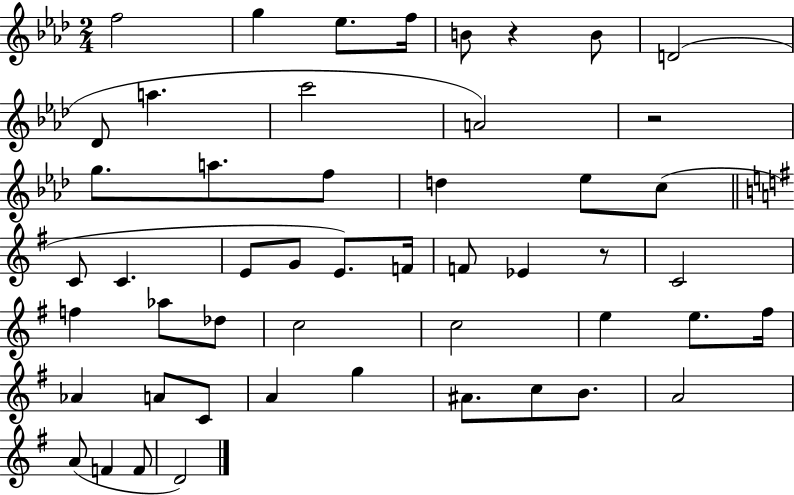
X:1
T:
M:2/4
L:1/8
K:Ab
f4 | g2 e3/2 f/2 | =B z2 =B | (=D4 |
D =a3 | c'4 | =A4) | z4 |
g3/2 =a3/2 f | =d2 e (c ||
K:Em
C C3 | E G E3/2) =F/2 | =F _E2 z | C4 |
=f2 _a _d | c4 | c4 | e2 e3/2 f/2 |
_A2 =A C | A2 g2 | ^A3/2 c B3/2 | A4 |
(A =F2 =F | D4) |]